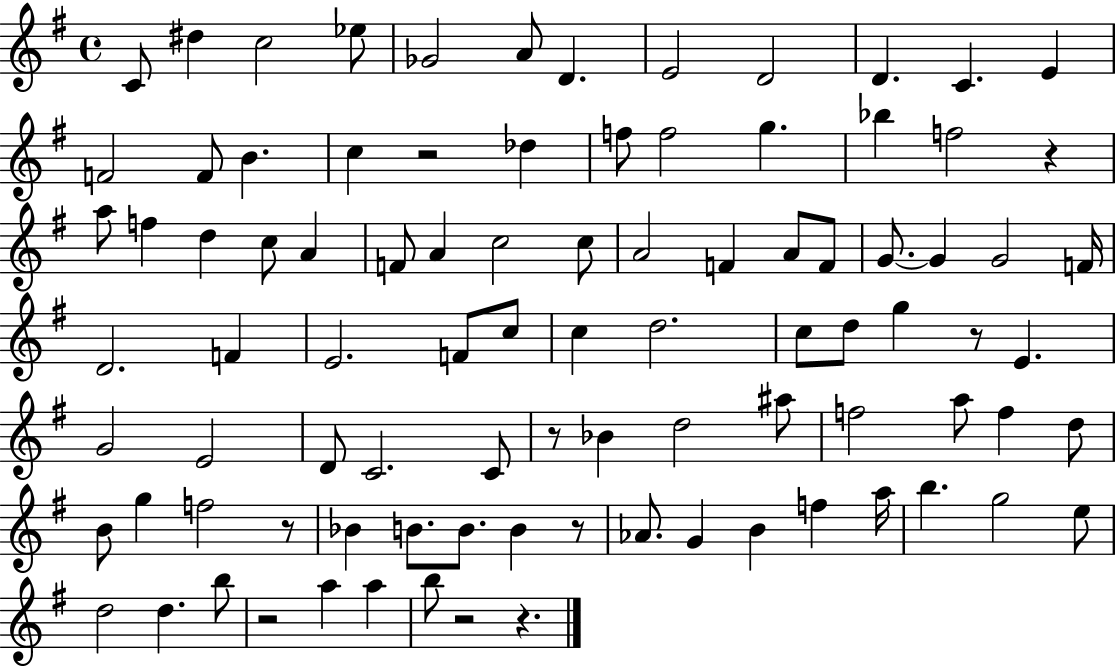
C4/e D#5/q C5/h Eb5/e Gb4/h A4/e D4/q. E4/h D4/h D4/q. C4/q. E4/q F4/h F4/e B4/q. C5/q R/h Db5/q F5/e F5/h G5/q. Bb5/q F5/h R/q A5/e F5/q D5/q C5/e A4/q F4/e A4/q C5/h C5/e A4/h F4/q A4/e F4/e G4/e. G4/q G4/h F4/s D4/h. F4/q E4/h. F4/e C5/e C5/q D5/h. C5/e D5/e G5/q R/e E4/q. G4/h E4/h D4/e C4/h. C4/e R/e Bb4/q D5/h A#5/e F5/h A5/e F5/q D5/e B4/e G5/q F5/h R/e Bb4/q B4/e. B4/e. B4/q R/e Ab4/e. G4/q B4/q F5/q A5/s B5/q. G5/h E5/e D5/h D5/q. B5/e R/h A5/q A5/q B5/e R/h R/q.